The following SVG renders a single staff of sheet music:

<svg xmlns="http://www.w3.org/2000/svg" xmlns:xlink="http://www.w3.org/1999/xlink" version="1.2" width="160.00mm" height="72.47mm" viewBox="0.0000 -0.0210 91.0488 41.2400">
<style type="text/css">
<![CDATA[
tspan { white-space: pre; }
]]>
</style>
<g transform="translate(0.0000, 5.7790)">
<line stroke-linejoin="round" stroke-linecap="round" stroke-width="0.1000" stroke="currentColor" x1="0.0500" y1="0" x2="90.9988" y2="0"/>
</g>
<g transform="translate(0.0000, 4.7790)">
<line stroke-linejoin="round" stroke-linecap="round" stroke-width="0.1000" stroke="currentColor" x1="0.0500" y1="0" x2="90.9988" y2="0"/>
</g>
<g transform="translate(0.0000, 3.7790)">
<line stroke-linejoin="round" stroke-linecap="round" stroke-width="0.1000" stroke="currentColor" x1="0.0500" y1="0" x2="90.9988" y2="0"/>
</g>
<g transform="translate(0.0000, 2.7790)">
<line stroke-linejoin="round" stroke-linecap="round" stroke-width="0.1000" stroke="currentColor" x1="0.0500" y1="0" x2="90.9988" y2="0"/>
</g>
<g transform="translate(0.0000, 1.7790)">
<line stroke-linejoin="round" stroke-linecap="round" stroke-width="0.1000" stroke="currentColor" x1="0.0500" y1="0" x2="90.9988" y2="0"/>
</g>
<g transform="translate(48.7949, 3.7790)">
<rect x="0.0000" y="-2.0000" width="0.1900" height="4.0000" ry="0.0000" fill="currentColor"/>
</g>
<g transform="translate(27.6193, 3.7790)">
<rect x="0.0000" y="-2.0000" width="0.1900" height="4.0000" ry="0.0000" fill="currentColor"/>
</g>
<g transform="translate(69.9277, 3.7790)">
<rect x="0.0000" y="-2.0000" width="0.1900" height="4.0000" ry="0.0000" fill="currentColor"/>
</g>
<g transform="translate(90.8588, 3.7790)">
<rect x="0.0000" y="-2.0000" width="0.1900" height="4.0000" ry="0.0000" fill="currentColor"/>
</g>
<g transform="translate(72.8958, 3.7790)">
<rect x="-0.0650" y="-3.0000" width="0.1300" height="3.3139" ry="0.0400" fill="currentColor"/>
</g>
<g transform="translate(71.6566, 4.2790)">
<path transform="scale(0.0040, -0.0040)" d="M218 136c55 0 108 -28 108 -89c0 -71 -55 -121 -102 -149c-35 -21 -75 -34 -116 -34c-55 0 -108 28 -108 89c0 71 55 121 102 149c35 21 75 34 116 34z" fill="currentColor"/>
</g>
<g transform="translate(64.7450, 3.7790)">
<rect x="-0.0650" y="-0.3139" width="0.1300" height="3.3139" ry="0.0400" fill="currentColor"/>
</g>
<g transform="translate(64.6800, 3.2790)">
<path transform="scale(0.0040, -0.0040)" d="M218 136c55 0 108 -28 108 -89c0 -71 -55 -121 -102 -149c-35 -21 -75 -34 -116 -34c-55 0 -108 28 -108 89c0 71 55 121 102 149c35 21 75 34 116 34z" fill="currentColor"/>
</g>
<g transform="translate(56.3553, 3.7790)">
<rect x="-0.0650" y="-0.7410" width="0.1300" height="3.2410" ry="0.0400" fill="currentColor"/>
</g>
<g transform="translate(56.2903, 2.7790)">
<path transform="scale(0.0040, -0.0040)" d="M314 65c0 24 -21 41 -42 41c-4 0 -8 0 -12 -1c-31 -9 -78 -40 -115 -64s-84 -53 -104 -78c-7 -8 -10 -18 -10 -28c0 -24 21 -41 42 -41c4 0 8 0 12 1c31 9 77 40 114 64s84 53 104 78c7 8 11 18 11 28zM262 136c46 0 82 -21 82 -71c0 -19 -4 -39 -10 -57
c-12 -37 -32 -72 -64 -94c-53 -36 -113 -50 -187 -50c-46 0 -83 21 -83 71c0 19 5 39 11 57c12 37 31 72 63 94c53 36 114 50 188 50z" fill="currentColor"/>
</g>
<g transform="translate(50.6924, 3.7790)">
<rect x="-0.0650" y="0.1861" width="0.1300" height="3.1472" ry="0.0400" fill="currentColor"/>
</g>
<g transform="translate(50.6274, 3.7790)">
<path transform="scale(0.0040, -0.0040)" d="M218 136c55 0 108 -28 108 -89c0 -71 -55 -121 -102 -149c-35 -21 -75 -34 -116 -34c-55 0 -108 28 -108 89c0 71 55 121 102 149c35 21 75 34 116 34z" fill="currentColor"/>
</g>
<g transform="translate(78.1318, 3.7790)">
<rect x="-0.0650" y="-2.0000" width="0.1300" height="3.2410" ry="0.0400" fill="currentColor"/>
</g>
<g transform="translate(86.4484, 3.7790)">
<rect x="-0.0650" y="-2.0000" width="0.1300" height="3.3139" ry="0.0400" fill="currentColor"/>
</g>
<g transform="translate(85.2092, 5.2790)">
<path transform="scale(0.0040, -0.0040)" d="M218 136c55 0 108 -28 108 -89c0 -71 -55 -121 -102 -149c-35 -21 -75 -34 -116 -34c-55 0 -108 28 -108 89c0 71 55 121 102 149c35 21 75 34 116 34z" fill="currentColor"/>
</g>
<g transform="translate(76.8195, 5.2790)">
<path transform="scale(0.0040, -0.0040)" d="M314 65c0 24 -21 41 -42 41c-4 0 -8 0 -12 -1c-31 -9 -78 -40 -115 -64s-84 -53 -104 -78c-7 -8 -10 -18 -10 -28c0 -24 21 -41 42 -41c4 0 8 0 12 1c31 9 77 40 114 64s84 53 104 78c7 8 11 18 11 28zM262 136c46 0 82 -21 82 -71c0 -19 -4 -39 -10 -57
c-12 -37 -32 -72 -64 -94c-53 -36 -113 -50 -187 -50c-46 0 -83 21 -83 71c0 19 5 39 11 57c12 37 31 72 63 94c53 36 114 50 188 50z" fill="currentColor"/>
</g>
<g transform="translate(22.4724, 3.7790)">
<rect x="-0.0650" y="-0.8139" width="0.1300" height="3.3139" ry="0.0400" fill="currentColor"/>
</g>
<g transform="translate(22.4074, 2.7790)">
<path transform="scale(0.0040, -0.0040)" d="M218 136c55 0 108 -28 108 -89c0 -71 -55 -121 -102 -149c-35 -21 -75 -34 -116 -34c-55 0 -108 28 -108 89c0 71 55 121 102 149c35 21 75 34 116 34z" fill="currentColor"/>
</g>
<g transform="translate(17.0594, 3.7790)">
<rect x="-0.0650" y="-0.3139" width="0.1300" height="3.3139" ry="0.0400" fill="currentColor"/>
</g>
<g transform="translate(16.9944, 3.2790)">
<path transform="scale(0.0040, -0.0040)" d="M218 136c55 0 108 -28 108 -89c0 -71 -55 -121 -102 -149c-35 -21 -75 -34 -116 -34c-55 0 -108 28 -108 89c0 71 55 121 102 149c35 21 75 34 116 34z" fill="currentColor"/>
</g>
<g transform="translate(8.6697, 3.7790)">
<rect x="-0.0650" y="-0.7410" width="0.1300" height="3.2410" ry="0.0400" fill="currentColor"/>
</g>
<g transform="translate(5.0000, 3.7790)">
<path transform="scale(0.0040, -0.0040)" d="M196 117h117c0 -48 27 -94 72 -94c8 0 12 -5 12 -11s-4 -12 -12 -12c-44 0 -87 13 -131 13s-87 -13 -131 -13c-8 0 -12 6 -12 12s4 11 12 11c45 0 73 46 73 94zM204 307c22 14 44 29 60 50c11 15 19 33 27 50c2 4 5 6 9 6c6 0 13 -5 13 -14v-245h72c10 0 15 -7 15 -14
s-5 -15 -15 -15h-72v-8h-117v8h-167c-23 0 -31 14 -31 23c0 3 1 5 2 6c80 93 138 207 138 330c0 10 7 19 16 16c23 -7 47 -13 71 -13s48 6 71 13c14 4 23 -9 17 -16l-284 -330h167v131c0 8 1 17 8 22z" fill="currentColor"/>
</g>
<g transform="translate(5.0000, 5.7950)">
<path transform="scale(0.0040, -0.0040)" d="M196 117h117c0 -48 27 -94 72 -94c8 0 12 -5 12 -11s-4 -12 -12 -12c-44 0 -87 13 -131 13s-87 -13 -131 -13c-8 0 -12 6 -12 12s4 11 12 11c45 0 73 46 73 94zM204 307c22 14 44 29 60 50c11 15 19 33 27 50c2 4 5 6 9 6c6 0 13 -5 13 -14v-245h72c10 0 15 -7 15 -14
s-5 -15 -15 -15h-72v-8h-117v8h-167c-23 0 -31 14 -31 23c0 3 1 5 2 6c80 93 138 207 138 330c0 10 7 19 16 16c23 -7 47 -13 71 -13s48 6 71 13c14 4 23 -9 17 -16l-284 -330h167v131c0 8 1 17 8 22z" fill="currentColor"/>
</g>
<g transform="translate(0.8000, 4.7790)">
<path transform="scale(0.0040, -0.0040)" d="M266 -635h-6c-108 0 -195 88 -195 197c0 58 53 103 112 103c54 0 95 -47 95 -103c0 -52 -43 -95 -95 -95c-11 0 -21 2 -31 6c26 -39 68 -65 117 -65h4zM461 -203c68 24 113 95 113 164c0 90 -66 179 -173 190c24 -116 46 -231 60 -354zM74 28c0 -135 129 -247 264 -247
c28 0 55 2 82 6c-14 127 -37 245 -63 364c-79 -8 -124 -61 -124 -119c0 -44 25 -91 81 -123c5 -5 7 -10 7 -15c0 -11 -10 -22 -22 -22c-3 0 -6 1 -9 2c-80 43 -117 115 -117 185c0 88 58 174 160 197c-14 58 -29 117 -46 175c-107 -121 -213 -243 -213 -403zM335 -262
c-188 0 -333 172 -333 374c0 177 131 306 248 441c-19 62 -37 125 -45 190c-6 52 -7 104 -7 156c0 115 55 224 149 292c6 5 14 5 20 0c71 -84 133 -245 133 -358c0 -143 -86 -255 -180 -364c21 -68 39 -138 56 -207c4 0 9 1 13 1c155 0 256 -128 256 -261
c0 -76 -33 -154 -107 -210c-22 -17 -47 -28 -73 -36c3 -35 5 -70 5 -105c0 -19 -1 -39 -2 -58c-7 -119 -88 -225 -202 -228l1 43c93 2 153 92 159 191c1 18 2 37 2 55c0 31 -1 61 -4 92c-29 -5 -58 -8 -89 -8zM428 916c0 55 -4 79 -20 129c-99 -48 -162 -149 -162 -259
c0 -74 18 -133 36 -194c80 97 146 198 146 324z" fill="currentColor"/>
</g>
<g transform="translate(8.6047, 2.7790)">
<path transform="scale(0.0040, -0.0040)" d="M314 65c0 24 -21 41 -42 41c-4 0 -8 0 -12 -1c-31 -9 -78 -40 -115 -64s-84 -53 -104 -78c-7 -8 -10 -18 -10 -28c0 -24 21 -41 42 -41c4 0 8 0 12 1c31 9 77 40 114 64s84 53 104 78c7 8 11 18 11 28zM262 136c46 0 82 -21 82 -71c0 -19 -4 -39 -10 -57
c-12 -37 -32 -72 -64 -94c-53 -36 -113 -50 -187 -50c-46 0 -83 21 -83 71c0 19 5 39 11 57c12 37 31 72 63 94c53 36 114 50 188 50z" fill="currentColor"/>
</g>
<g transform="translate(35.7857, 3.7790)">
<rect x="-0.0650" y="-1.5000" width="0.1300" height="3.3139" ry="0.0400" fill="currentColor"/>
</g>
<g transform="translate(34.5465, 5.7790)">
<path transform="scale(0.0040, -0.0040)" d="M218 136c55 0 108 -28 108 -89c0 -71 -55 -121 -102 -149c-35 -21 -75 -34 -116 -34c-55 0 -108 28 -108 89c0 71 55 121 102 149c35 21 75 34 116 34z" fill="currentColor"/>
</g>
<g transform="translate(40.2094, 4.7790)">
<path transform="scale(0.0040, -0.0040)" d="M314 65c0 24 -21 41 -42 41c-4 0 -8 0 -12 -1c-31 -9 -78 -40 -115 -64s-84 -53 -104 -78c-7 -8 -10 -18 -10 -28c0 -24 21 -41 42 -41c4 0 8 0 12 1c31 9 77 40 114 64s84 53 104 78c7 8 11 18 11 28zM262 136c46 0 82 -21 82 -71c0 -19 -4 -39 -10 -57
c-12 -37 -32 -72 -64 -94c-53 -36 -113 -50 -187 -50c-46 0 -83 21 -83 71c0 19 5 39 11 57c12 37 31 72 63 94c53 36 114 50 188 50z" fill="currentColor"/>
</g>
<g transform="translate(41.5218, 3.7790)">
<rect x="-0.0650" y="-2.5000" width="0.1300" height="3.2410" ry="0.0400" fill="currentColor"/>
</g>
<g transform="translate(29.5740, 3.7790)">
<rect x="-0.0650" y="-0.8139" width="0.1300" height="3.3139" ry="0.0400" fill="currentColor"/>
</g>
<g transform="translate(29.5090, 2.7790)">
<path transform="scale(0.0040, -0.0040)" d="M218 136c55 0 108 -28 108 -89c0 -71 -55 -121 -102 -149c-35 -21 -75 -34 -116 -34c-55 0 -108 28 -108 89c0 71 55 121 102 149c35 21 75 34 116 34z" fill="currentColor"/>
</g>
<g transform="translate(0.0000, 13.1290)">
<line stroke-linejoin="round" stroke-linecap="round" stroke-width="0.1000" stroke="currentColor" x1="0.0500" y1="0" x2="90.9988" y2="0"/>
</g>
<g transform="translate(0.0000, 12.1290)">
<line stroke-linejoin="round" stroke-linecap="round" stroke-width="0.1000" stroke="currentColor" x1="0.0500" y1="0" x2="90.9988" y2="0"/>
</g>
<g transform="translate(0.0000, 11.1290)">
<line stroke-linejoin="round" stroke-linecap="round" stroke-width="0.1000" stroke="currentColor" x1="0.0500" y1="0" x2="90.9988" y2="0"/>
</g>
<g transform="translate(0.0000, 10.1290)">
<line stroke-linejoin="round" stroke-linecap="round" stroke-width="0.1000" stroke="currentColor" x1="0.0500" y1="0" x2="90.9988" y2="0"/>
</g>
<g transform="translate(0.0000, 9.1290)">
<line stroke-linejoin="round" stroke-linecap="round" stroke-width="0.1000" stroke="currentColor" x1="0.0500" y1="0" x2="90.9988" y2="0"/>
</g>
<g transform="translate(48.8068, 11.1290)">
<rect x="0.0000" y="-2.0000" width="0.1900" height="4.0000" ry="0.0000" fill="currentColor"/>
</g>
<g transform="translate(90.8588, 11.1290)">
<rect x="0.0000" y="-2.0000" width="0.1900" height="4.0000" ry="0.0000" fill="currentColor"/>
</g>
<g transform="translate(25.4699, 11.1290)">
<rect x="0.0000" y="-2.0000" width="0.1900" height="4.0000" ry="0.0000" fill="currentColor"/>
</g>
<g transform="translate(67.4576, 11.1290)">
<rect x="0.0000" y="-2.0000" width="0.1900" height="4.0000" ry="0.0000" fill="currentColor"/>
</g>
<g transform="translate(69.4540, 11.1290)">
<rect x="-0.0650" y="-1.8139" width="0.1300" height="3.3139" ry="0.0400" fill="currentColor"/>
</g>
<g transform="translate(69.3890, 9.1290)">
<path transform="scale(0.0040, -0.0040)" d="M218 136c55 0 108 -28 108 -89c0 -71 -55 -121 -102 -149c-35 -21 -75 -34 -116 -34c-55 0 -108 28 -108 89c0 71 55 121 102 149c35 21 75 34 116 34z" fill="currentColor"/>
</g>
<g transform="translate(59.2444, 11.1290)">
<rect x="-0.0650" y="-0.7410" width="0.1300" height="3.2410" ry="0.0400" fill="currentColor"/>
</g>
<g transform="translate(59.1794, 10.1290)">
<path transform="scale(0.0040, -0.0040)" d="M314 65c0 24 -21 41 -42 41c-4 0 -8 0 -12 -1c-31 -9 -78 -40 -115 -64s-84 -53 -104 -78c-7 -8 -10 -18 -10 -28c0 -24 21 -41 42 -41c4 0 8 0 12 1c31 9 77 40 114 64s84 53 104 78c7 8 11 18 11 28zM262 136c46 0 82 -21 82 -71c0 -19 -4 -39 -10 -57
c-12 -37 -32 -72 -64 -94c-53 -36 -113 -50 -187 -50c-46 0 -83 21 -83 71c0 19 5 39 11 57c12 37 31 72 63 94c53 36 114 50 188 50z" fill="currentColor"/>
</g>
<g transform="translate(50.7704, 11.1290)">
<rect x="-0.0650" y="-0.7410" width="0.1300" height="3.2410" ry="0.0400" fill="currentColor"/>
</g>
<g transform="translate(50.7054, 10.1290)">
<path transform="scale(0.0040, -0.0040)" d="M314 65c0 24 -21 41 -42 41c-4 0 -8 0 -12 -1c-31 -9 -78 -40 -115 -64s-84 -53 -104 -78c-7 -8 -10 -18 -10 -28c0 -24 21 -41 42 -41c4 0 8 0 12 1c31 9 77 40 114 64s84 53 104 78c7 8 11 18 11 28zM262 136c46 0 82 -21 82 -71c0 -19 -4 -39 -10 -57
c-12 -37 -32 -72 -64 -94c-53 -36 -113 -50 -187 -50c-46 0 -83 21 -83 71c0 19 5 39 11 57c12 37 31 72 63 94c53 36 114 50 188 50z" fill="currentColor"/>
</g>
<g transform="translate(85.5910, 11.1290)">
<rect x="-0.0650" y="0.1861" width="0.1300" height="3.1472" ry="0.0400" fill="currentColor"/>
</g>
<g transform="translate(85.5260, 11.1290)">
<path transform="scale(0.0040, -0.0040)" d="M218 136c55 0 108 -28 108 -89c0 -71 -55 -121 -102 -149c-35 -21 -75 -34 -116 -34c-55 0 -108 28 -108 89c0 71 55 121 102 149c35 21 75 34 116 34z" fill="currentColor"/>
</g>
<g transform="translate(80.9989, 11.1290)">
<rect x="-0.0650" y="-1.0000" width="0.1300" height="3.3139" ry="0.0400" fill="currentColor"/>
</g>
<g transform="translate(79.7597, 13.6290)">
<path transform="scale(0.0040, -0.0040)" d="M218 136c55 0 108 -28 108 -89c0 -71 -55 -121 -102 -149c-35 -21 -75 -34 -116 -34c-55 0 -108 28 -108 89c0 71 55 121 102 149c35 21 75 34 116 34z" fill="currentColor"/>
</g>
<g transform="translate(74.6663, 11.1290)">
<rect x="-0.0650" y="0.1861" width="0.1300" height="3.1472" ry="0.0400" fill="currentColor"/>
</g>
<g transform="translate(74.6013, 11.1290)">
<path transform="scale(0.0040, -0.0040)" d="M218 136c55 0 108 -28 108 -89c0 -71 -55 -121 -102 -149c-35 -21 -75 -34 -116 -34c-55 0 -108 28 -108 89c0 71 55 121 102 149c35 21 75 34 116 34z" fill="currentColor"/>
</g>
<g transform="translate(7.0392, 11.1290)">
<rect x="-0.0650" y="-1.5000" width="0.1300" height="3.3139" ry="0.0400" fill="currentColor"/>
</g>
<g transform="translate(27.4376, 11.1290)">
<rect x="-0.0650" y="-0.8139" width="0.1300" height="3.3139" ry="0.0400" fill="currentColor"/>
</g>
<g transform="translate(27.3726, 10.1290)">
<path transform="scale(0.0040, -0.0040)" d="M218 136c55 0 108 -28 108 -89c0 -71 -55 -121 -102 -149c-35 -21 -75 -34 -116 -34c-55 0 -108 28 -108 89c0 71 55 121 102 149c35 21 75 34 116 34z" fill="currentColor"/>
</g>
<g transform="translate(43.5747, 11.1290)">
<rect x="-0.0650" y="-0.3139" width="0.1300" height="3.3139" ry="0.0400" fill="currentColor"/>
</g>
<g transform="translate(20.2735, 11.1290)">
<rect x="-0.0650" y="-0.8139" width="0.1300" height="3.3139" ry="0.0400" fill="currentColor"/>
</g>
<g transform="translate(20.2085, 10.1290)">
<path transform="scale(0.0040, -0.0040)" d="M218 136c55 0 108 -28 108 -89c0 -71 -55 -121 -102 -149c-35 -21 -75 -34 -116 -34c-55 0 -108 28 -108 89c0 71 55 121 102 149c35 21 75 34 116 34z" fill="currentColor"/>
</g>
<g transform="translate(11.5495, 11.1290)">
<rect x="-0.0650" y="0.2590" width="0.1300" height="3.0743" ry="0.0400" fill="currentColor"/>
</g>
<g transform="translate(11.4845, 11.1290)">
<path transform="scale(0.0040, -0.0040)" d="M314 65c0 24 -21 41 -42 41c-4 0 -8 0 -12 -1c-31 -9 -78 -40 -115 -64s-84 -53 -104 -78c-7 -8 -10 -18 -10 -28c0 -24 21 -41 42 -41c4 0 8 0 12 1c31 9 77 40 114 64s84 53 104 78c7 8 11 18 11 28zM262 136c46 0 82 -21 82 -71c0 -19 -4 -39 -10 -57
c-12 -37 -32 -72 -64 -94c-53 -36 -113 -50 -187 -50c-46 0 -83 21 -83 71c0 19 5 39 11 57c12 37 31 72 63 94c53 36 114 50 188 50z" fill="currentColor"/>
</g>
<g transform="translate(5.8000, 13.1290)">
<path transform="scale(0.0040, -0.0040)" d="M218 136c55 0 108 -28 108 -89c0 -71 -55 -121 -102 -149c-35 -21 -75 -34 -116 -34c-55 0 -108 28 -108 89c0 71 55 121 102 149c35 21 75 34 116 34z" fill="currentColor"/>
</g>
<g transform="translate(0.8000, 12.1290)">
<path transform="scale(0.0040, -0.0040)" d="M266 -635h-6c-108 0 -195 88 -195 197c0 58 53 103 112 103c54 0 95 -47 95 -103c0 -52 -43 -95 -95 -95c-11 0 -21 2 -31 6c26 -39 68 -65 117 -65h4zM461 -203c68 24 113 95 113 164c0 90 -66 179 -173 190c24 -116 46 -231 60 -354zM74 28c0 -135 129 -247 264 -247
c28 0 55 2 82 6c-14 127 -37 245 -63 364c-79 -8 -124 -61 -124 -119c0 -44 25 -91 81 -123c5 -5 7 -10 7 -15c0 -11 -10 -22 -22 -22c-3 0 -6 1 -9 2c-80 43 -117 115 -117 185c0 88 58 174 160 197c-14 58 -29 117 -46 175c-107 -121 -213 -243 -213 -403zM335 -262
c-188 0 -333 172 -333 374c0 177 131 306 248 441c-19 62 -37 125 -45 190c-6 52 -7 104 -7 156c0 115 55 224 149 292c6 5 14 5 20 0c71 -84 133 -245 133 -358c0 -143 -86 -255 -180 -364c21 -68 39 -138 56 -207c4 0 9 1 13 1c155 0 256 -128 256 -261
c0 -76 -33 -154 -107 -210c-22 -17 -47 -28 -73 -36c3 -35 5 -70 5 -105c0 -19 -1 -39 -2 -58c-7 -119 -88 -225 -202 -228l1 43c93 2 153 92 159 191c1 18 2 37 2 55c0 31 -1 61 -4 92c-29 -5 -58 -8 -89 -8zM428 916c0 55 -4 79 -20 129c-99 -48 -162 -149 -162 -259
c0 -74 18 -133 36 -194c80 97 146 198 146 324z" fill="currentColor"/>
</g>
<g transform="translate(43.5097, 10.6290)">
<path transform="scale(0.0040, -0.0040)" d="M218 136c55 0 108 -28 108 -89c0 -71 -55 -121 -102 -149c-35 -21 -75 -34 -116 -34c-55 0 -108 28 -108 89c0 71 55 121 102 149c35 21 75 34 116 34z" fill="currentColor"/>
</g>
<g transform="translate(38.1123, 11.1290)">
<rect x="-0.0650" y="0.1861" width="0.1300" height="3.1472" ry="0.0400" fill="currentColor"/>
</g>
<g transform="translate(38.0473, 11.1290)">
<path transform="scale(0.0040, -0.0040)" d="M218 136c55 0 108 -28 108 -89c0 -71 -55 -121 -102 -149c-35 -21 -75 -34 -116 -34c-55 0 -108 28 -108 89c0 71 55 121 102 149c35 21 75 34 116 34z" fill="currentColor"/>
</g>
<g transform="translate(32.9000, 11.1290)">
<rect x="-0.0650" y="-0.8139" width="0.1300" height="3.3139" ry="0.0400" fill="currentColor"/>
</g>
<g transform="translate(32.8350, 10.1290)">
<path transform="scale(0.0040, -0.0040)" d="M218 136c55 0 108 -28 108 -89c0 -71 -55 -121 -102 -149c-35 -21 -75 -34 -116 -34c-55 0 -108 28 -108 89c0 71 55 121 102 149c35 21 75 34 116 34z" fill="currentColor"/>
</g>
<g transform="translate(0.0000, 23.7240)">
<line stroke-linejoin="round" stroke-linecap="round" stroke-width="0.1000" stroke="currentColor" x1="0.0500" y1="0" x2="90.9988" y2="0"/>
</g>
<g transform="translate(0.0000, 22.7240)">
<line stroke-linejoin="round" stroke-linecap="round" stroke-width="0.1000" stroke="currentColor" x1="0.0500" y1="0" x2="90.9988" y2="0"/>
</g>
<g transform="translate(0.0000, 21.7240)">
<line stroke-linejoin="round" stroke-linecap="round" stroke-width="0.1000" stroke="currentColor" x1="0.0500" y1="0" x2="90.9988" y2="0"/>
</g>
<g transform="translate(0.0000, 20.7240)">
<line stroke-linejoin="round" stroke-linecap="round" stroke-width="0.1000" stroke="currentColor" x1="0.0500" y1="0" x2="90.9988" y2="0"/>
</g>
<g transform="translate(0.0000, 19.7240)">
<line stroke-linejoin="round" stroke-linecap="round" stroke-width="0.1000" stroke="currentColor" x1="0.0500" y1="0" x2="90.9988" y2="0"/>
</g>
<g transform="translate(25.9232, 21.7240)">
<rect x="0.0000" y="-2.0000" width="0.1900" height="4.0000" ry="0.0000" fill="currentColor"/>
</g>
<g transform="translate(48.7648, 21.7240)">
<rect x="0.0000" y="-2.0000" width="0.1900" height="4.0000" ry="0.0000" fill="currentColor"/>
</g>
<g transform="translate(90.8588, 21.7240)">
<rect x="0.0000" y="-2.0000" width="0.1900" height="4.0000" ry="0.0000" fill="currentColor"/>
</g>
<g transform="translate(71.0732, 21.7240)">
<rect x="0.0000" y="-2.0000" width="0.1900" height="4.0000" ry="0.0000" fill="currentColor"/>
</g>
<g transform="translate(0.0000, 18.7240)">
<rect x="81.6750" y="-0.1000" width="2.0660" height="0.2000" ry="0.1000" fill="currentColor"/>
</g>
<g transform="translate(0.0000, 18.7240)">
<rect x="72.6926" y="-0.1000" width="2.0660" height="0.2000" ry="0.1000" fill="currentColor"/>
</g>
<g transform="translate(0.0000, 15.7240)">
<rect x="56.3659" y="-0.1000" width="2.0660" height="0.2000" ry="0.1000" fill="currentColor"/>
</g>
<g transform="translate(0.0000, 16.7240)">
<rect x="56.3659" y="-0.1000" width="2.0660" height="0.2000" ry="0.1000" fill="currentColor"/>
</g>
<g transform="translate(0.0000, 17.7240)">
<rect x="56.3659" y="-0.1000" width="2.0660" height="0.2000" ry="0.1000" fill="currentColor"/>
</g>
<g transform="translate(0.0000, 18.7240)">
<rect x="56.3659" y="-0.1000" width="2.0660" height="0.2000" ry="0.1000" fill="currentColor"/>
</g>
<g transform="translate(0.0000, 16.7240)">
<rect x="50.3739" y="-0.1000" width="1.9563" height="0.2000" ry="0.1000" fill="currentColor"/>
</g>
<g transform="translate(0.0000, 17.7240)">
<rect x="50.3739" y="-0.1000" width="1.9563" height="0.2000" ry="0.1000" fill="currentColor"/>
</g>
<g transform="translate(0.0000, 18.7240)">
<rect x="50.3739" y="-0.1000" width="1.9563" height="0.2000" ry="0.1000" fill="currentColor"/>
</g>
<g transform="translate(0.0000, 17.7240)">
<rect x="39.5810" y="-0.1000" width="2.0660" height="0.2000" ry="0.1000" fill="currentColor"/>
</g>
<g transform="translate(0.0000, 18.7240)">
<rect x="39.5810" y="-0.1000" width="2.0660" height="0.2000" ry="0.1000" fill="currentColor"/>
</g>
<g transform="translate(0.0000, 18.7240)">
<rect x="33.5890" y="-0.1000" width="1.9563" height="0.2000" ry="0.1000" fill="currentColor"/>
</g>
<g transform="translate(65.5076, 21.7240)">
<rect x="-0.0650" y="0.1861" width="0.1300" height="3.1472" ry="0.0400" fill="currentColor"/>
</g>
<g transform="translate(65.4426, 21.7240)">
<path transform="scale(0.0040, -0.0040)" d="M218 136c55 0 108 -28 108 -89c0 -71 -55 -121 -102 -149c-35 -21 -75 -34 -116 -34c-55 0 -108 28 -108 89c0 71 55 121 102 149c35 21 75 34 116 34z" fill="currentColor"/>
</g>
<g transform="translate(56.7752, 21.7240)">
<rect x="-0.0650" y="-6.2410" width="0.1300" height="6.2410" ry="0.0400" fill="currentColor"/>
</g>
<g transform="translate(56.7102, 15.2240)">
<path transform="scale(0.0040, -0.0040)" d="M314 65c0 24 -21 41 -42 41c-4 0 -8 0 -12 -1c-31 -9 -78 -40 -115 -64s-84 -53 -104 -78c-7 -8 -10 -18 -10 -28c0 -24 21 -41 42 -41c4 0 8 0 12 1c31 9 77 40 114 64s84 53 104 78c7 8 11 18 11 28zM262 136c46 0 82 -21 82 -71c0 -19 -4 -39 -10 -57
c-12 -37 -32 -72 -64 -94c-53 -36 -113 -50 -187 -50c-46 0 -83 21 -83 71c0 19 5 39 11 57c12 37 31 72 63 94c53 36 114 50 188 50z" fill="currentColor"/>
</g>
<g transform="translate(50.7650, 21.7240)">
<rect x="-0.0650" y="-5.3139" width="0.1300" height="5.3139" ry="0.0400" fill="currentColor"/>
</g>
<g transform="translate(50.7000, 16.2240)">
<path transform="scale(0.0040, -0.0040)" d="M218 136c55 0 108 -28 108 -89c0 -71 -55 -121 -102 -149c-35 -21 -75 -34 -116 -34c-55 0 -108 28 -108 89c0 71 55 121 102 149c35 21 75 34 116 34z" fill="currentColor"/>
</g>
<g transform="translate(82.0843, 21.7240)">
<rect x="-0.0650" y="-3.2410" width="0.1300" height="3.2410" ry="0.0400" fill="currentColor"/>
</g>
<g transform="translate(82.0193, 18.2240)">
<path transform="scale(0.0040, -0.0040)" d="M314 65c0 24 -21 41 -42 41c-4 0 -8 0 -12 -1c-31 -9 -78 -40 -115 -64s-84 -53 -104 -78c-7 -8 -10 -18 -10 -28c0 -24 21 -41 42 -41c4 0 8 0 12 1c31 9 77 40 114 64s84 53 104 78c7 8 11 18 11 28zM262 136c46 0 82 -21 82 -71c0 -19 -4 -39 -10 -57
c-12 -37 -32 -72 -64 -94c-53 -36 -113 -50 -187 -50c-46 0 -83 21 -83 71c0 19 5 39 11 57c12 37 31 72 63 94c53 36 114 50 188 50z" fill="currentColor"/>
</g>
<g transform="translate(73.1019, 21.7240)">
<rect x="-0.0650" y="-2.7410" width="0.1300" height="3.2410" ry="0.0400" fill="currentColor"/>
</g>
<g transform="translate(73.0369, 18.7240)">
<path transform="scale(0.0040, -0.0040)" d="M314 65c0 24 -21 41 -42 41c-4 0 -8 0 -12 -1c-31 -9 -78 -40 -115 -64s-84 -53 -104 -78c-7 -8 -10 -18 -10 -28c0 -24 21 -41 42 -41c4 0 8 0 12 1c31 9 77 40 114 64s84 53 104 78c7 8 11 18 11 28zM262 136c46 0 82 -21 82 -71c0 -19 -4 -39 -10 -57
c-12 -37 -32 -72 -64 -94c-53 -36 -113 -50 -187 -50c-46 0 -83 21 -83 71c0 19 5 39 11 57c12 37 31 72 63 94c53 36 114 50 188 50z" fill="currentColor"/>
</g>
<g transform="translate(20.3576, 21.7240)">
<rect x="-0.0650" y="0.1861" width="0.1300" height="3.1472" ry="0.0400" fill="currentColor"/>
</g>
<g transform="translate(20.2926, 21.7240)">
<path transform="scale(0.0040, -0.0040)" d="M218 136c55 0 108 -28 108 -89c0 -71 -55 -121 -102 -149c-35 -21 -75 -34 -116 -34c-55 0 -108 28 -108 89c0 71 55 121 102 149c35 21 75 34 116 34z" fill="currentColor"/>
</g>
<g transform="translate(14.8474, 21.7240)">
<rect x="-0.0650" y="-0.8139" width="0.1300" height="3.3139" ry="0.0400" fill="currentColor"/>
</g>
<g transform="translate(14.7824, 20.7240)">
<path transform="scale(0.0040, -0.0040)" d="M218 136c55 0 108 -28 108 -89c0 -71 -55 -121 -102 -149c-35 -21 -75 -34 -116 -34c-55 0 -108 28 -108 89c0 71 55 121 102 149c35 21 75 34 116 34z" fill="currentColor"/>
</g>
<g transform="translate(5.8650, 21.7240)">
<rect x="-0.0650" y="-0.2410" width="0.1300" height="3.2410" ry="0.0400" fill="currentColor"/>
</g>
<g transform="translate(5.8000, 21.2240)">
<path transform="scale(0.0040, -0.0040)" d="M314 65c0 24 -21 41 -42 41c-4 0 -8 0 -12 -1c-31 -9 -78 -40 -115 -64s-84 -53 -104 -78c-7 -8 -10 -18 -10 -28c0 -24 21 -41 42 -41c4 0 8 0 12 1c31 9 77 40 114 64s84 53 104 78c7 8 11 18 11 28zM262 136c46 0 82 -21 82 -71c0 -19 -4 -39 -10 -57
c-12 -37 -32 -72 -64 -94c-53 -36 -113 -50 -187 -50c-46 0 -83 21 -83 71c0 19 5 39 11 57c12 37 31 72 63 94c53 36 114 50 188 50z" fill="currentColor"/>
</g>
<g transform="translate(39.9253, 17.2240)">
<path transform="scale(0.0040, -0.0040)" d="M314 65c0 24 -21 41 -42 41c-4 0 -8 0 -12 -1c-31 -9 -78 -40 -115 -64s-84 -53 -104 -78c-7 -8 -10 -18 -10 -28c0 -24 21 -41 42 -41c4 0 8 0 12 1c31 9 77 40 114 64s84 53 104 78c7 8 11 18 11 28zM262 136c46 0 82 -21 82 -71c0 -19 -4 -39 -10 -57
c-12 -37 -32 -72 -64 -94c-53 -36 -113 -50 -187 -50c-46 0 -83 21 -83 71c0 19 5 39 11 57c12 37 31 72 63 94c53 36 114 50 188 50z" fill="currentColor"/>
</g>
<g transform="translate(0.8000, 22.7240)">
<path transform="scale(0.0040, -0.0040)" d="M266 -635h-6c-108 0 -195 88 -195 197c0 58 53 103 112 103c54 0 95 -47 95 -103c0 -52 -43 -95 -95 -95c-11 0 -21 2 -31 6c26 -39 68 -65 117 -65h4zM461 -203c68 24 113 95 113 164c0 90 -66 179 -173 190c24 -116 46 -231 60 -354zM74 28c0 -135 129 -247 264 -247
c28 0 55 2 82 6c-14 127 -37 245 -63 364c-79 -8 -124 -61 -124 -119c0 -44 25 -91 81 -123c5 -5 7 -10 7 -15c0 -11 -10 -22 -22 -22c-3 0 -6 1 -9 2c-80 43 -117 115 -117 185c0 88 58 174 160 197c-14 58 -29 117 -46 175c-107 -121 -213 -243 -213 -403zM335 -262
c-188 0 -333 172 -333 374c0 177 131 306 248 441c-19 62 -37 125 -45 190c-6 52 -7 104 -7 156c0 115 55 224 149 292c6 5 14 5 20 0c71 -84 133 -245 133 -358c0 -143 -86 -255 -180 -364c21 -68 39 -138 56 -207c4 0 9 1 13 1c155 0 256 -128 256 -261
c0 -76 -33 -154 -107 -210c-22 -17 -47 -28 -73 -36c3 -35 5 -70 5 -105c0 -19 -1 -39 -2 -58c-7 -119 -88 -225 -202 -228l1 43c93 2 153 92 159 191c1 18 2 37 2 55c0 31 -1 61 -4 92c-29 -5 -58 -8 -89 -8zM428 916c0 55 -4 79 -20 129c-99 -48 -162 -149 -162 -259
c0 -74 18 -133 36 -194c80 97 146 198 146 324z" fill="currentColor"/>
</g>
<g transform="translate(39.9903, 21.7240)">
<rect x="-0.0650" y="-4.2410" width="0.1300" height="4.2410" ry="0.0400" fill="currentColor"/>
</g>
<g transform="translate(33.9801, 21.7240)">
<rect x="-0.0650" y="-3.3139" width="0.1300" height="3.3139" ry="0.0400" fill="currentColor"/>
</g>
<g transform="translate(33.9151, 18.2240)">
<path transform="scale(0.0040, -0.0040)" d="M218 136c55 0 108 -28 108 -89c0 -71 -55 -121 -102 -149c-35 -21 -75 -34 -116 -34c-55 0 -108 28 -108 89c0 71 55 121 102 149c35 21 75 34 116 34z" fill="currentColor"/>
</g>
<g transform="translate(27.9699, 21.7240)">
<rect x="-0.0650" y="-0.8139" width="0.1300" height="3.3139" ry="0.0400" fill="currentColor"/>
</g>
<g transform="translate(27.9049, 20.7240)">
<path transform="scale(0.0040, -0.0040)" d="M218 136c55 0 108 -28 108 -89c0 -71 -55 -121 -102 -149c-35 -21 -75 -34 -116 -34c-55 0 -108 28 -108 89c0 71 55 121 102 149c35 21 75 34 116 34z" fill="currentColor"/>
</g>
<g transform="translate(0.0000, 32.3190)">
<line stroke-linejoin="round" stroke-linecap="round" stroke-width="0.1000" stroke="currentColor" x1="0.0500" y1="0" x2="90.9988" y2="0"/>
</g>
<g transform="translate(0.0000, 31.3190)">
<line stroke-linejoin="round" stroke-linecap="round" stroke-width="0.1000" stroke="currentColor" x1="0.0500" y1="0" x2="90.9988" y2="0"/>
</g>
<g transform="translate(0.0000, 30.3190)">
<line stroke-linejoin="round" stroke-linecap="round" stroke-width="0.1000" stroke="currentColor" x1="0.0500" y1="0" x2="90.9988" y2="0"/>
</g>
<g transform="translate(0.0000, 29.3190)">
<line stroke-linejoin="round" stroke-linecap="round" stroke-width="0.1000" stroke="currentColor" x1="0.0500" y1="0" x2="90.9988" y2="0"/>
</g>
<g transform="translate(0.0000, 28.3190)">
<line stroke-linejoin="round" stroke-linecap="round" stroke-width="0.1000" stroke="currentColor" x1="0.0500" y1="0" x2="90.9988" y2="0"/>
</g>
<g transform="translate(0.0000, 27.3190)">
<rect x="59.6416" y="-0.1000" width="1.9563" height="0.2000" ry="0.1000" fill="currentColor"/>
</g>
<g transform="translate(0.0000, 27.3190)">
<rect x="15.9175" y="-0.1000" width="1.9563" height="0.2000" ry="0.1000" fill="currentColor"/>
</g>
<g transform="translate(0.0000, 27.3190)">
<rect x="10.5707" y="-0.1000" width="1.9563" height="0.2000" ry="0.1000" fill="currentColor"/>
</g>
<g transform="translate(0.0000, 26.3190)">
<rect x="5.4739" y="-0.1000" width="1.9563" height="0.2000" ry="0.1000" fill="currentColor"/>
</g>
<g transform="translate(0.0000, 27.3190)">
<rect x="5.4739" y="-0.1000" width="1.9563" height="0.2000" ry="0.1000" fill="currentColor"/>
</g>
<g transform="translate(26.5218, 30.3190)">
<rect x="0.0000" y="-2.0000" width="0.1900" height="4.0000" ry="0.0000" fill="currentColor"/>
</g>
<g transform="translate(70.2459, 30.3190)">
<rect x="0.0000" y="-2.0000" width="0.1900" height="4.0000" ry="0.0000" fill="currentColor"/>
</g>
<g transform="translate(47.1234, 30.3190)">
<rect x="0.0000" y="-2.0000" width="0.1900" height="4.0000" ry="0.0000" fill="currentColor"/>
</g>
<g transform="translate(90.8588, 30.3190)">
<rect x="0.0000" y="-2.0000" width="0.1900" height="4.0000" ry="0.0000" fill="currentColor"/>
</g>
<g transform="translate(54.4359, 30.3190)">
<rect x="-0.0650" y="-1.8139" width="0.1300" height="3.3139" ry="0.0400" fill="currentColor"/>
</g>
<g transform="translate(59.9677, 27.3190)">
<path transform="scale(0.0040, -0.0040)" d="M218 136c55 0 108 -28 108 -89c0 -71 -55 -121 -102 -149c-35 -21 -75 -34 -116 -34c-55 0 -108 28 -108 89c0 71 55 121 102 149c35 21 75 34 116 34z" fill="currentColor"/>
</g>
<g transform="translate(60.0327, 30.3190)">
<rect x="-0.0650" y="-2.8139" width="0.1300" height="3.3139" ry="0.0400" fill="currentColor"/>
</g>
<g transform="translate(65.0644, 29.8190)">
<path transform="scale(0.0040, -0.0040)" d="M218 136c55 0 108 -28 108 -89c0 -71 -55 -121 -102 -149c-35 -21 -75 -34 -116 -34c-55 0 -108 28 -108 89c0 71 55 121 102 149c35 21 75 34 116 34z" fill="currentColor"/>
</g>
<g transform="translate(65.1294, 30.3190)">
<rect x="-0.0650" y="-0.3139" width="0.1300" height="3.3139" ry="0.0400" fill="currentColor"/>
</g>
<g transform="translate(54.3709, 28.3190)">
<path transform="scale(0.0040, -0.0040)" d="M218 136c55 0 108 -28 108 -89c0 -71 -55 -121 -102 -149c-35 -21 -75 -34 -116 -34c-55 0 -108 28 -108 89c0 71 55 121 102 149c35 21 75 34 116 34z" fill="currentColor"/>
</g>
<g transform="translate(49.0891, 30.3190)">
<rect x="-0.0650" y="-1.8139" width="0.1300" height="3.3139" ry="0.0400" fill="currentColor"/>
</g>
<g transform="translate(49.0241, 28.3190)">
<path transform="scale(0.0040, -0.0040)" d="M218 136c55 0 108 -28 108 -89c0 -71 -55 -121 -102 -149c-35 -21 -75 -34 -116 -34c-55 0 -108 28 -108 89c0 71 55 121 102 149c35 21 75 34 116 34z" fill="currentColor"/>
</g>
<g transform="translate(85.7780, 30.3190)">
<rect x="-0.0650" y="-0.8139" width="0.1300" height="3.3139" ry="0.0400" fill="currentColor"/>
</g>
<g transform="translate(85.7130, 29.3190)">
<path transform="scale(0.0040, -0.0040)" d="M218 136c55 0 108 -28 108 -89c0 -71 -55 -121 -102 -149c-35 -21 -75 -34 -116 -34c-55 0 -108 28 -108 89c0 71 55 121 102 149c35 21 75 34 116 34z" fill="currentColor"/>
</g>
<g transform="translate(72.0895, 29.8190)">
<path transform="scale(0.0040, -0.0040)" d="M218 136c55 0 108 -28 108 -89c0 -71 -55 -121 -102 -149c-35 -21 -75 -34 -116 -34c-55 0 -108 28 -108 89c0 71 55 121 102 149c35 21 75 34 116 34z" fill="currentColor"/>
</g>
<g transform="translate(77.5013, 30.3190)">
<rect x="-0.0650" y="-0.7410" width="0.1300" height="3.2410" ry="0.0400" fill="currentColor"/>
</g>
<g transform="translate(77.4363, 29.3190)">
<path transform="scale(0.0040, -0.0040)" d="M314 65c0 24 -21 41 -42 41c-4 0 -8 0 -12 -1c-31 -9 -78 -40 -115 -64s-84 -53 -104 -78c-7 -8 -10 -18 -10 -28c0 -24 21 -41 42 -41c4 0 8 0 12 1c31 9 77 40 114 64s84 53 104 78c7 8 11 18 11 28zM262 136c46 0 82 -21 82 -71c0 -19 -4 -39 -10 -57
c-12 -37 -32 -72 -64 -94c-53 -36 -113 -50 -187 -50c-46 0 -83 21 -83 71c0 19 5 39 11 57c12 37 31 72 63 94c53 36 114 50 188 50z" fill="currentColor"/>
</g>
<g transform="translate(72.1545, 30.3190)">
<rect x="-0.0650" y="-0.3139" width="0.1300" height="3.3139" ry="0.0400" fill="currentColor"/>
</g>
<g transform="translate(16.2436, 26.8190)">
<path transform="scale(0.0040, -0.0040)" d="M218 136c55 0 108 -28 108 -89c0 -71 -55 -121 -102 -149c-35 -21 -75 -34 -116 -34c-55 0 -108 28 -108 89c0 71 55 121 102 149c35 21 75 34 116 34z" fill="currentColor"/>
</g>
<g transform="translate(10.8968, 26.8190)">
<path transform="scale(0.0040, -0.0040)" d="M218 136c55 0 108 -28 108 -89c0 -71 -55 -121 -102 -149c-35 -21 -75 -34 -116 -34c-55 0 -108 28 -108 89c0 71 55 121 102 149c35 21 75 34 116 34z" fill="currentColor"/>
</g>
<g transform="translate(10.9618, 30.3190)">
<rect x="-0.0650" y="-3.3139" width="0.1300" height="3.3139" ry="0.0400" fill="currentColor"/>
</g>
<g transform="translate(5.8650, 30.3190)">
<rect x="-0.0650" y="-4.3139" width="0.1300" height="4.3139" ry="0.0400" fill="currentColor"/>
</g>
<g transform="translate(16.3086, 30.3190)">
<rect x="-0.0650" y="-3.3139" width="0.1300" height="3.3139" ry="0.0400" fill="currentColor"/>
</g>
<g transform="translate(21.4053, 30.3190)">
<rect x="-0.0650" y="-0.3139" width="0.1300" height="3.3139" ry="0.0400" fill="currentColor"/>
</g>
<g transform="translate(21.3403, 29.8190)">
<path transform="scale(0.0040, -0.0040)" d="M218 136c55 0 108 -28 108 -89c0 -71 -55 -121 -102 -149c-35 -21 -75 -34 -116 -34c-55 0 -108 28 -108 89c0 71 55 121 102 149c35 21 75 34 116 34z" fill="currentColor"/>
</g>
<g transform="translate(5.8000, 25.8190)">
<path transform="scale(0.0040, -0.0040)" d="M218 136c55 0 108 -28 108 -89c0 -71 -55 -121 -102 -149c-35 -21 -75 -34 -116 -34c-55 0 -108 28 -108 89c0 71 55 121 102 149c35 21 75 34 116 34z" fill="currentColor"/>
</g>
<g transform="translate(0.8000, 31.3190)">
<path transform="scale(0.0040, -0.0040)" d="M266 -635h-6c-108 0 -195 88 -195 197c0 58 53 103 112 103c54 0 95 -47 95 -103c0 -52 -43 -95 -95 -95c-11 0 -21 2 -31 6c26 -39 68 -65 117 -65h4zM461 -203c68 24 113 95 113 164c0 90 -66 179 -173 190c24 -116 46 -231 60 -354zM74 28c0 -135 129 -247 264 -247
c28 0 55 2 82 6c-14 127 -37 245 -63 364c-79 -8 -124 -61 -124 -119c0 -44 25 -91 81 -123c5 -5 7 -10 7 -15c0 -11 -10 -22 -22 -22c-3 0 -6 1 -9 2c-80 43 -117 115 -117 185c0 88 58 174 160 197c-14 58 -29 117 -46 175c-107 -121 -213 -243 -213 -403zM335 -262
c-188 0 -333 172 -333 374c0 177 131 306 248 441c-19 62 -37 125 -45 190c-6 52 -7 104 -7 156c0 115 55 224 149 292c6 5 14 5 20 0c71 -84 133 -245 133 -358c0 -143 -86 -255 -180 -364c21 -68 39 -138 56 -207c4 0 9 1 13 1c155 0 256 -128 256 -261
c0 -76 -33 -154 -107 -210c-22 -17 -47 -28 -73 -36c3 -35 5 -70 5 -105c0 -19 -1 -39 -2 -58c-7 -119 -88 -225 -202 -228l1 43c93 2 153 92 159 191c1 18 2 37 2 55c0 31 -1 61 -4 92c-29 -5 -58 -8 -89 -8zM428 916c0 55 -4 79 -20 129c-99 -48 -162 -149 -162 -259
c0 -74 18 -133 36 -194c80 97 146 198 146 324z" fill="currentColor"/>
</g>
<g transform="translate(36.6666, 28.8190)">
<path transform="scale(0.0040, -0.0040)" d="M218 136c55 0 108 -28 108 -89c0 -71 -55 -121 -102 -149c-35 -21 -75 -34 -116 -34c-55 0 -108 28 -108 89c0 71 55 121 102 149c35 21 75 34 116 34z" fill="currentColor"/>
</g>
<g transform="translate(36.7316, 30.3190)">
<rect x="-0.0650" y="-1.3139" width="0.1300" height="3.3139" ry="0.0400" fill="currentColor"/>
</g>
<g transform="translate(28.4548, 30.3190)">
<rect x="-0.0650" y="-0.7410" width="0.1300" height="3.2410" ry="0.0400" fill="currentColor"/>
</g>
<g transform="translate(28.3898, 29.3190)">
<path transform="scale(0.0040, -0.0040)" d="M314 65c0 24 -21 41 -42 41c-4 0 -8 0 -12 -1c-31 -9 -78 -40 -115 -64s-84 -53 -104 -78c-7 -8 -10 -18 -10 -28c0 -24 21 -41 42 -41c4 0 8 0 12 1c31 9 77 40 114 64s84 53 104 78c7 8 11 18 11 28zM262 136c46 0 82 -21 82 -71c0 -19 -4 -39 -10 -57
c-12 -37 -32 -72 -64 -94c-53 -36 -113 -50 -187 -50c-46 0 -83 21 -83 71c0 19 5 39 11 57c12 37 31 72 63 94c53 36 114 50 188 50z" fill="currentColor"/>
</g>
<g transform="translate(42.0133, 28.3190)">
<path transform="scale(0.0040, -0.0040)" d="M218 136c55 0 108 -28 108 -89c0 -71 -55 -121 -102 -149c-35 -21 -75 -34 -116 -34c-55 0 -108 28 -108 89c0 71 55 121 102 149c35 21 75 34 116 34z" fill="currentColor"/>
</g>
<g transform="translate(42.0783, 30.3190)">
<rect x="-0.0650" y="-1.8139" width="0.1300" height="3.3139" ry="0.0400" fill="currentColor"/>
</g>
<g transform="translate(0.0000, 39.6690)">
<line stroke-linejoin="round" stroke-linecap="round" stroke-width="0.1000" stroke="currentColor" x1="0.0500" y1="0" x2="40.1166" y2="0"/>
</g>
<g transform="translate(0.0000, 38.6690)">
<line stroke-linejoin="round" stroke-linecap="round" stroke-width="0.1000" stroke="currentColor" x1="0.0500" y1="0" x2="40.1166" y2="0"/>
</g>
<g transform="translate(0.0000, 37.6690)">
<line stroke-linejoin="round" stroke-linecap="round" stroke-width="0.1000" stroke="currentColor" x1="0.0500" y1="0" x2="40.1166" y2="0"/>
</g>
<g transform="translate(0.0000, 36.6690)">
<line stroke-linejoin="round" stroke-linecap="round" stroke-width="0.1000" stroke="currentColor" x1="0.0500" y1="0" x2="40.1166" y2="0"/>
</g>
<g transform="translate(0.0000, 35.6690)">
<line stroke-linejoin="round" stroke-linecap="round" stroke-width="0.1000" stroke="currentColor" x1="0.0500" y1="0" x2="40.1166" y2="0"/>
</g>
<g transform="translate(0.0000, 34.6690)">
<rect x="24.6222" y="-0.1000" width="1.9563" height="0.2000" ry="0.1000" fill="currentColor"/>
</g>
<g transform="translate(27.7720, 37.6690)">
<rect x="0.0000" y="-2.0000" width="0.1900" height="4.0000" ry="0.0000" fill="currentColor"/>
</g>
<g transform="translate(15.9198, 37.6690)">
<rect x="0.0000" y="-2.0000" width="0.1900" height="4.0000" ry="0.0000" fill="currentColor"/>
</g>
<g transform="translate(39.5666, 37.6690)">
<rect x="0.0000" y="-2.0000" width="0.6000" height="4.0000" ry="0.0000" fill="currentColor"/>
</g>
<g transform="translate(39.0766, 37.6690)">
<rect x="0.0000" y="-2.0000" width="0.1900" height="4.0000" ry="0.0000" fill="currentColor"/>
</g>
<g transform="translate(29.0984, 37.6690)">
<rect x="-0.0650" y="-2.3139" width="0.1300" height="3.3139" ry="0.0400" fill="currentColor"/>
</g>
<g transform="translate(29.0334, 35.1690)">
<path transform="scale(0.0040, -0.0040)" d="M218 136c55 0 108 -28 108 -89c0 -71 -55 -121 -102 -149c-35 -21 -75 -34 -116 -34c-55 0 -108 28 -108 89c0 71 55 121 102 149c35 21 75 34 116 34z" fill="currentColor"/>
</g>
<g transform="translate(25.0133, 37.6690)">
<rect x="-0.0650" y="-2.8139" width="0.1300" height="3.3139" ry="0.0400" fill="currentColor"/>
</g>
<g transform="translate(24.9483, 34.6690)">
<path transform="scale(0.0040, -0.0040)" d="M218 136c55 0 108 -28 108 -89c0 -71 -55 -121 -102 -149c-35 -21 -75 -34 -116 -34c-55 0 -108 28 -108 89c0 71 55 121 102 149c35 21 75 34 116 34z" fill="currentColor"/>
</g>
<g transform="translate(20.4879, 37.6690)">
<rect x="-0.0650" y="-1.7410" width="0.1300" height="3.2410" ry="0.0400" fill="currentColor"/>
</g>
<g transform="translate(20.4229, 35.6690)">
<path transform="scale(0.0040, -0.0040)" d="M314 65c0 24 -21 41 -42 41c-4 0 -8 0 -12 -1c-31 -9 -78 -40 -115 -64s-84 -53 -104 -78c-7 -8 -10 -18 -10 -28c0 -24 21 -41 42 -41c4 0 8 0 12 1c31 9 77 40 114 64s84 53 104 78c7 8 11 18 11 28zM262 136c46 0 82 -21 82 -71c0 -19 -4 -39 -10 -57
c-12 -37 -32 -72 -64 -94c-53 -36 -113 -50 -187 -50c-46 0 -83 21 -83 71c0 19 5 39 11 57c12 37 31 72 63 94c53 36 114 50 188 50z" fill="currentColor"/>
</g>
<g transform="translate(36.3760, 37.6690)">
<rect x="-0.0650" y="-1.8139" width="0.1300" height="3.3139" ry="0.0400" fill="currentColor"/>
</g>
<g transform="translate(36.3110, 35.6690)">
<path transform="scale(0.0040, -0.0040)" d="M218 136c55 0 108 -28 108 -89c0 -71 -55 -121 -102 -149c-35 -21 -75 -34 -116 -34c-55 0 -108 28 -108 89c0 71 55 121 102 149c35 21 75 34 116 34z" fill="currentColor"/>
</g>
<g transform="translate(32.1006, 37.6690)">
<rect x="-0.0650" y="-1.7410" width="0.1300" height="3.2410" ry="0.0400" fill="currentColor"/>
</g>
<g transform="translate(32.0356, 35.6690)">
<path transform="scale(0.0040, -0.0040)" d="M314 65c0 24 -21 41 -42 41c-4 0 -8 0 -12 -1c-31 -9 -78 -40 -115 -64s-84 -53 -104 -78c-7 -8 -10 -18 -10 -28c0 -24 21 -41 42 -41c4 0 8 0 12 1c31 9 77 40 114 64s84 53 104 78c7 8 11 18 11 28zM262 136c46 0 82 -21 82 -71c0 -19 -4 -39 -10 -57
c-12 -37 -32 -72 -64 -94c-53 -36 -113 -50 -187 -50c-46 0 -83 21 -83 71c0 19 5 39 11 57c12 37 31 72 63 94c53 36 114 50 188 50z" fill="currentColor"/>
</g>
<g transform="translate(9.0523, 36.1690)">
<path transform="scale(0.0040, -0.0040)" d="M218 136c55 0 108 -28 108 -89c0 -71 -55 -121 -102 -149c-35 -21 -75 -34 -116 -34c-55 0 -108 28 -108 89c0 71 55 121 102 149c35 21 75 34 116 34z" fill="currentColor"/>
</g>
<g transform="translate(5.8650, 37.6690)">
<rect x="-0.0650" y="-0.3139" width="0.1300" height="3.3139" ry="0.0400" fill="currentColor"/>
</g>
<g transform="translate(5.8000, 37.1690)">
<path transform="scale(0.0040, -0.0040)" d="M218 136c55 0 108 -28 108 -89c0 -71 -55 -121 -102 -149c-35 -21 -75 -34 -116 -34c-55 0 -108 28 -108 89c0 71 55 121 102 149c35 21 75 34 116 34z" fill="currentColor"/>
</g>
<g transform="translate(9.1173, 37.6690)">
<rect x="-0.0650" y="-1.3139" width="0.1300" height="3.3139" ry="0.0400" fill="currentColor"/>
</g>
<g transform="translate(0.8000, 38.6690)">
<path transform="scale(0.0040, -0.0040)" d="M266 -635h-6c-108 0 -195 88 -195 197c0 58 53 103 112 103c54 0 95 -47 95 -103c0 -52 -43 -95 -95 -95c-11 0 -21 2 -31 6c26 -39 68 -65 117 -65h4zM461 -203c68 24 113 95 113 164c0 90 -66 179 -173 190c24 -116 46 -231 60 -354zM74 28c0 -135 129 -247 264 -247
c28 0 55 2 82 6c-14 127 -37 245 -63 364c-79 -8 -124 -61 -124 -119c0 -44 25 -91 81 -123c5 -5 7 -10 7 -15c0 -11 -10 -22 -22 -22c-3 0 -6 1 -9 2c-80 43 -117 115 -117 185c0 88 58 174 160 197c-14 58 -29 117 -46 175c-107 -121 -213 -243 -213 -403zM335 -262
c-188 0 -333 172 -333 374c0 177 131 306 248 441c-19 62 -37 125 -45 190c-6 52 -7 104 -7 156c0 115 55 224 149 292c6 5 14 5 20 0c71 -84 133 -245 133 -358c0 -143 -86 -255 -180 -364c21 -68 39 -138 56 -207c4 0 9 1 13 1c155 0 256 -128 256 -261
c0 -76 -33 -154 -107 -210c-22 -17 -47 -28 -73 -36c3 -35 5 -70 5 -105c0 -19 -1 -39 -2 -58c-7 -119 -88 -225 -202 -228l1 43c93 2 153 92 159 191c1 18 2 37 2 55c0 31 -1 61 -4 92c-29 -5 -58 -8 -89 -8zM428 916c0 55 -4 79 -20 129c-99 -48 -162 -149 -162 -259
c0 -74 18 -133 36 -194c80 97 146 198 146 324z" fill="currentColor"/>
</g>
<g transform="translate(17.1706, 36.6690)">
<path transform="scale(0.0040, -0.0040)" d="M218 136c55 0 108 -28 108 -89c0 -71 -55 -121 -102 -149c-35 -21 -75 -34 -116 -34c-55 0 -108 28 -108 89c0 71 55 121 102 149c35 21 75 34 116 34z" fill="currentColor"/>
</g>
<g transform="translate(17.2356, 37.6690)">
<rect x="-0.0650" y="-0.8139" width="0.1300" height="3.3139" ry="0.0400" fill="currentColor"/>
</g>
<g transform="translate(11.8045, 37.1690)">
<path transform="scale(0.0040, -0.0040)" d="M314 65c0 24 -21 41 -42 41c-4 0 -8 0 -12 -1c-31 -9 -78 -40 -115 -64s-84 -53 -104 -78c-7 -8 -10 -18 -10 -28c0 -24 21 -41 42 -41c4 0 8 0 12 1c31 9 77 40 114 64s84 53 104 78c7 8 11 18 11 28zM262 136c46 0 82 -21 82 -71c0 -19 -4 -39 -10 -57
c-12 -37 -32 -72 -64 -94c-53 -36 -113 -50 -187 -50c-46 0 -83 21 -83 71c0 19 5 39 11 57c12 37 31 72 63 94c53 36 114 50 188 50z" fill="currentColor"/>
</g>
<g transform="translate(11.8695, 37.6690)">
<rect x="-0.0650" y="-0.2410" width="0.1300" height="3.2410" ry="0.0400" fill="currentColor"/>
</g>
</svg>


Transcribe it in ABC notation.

X:1
T:
M:4/4
L:1/8
K:C
d4 c2 d2 | d2 E2 G4 | B2 d4 c2 | A2 F4 F2 |
E2 B4 d2 | d2 d2 B2 c2 | d4 d4 | f2 B2 D2 B2 |
c4 d2 B2 | d2 b2 d'4 | f'2 a'4 B2 | a4 b4 |
d'2 b2 b2 c2 | d4 e2 f2 | f2 f2 a2 c2 | c2 d4 d2 |
c2 e2 c4 | d2 f4 a2 | g2 f4 f2 |]